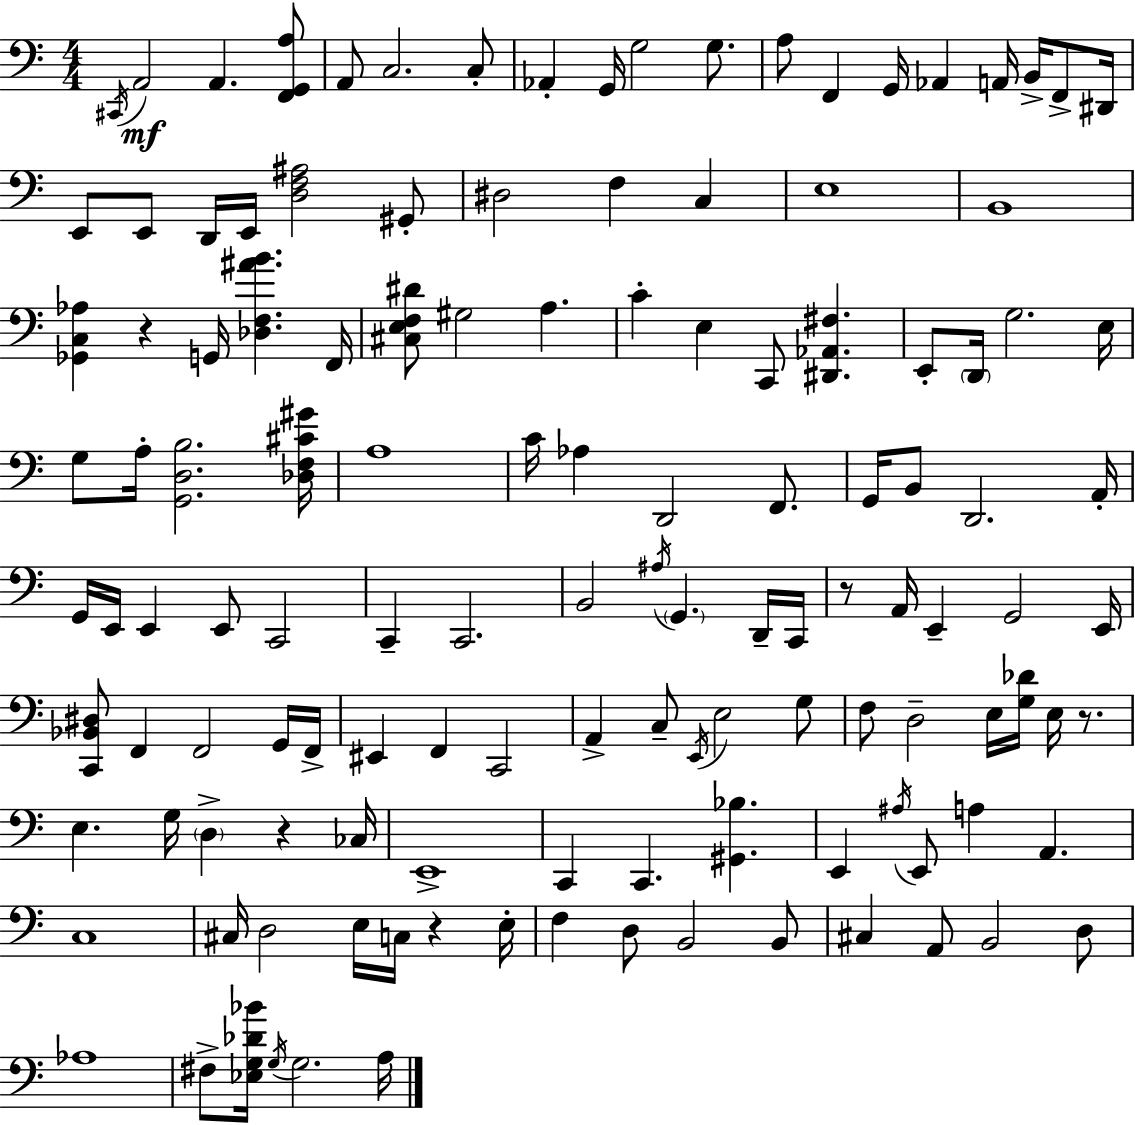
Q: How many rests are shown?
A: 5